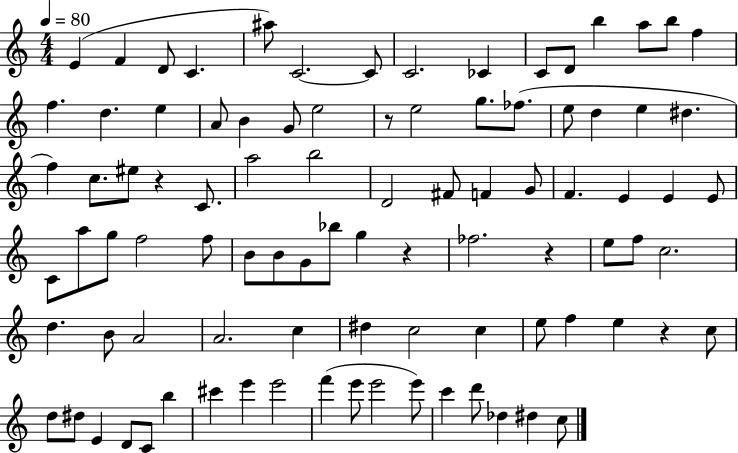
E4/q F4/q D4/e C4/q. A#5/e C4/h. C4/e C4/h. Cb4/q C4/e D4/e B5/q A5/e B5/e F5/q F5/q. D5/q. E5/q A4/e B4/q G4/e E5/h R/e E5/h G5/e. Fb5/e. E5/e D5/q E5/q D#5/q. F5/q C5/e. E#5/e R/q C4/e. A5/h B5/h D4/h F#4/e F4/q G4/e F4/q. E4/q E4/q E4/e C4/e A5/e G5/e F5/h F5/e B4/e B4/e G4/e Bb5/e G5/q R/q Fb5/h. R/q E5/e F5/e C5/h. D5/q. B4/e A4/h A4/h. C5/q D#5/q C5/h C5/q E5/e F5/q E5/q R/q C5/e D5/e D#5/e E4/q D4/e C4/e B5/q C#6/q E6/q E6/h F6/q E6/e E6/h E6/e C6/q D6/e Db5/q D#5/q C5/e